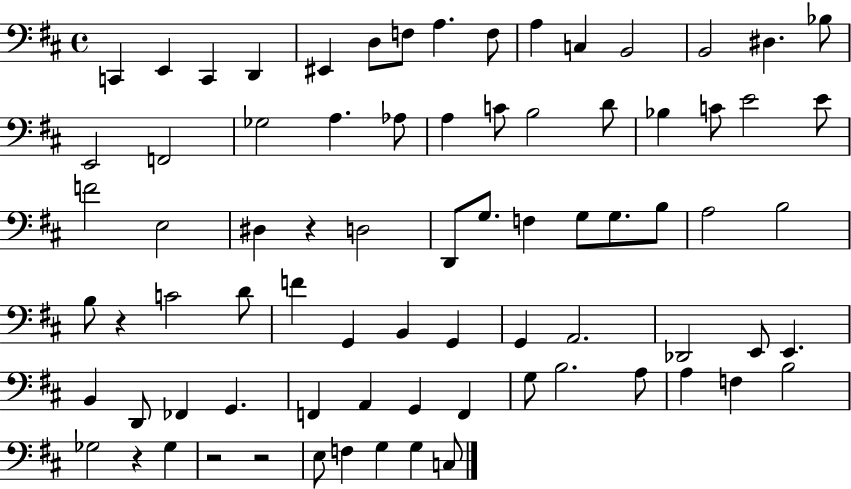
C2/q E2/q C2/q D2/q E#2/q D3/e F3/e A3/q. F3/e A3/q C3/q B2/h B2/h D#3/q. Bb3/e E2/h F2/h Gb3/h A3/q. Ab3/e A3/q C4/e B3/h D4/e Bb3/q C4/e E4/h E4/e F4/h E3/h D#3/q R/q D3/h D2/e G3/e. F3/q G3/e G3/e. B3/e A3/h B3/h B3/e R/q C4/h D4/e F4/q G2/q B2/q G2/q G2/q A2/h. Db2/h E2/e E2/q. B2/q D2/e Fb2/q G2/q. F2/q A2/q G2/q F2/q G3/e B3/h. A3/e A3/q F3/q B3/h Gb3/h R/q Gb3/q R/h R/h E3/e F3/q G3/q G3/q C3/e